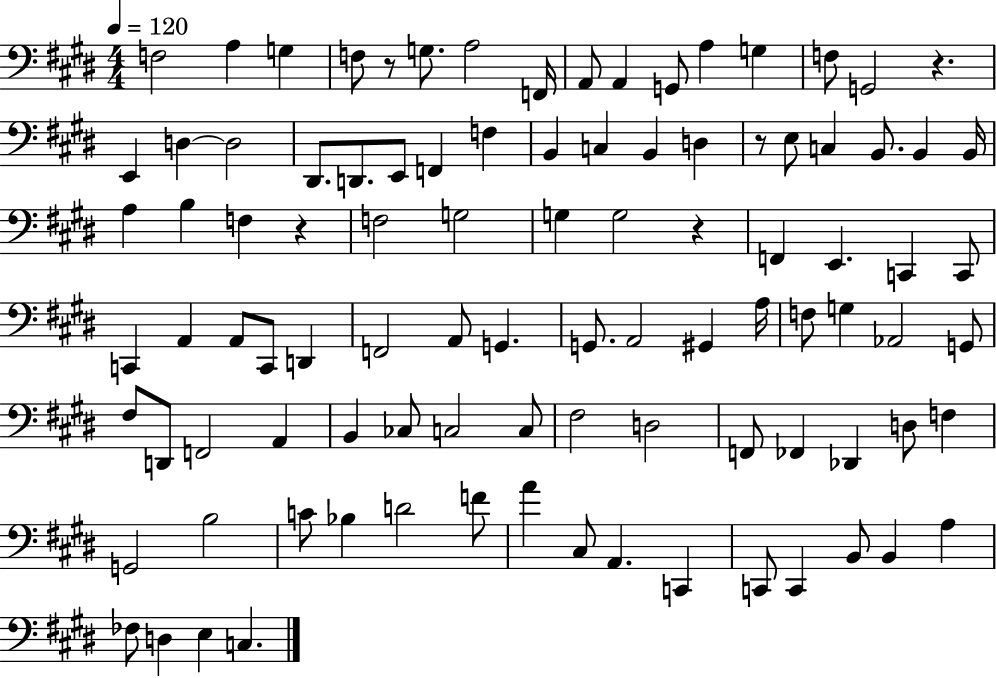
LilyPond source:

{
  \clef bass
  \numericTimeSignature
  \time 4/4
  \key e \major
  \tempo 4 = 120
  f2 a4 g4 | f8 r8 g8. a2 f,16 | a,8 a,4 g,8 a4 g4 | f8 g,2 r4. | \break e,4 d4~ d2 | dis,8. d,8. e,8 f,4 f4 | b,4 c4 b,4 d4 | r8 e8 c4 b,8. b,4 b,16 | \break a4 b4 f4 r4 | f2 g2 | g4 g2 r4 | f,4 e,4. c,4 c,8 | \break c,4 a,4 a,8 c,8 d,4 | f,2 a,8 g,4. | g,8. a,2 gis,4 a16 | f8 g4 aes,2 g,8 | \break fis8 d,8 f,2 a,4 | b,4 ces8 c2 c8 | fis2 d2 | f,8 fes,4 des,4 d8 f4 | \break g,2 b2 | c'8 bes4 d'2 f'8 | a'4 cis8 a,4. c,4 | c,8 c,4 b,8 b,4 a4 | \break fes8 d4 e4 c4. | \bar "|."
}